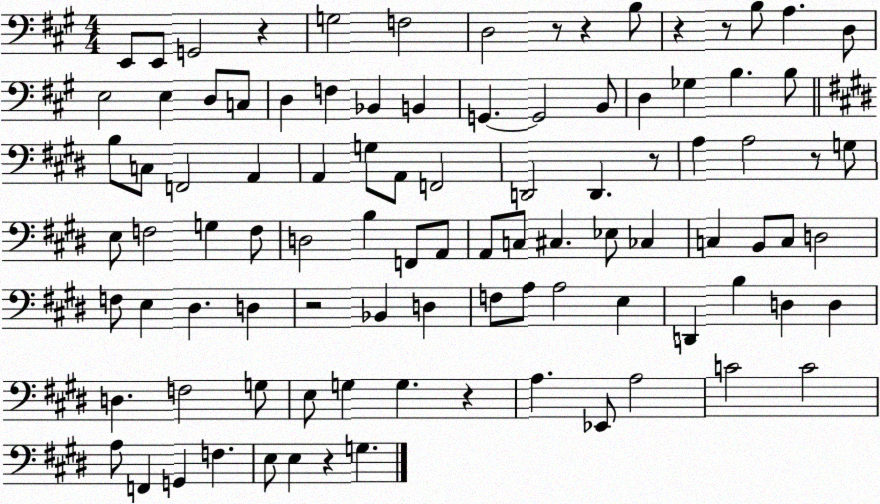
X:1
T:
M:4/4
L:1/8
K:A clef=bass
E,, E,, =G,,4 z2 | =G,4 =F,4 | D,4 z z2 B, | z2 z B, A,3 D, |
E,4 E,2 D, =C, | D,2 =F,2 _B,,2 =B,,2 | =G,,3- =G,,4 B,, | D,2 _G,2 B,3 B, ||
K:E clef=bass
B, =C, =F,,4 A,,2 | A,,2 =G, A,, =F,,4 | =D,,4 =D,,3 z | A,2 A,4 z =G, |
E, =F,4 =G,2 =F, | =D,4 B,2 =F,, A,, | A,, =C, ^C,3 _E, _C,2 | =C,2 B,, =C, =D,4 |
=F, E,2 D,3 =D,2 | z4 _B,,2 =D,2 | =F, A, A,4 E,2 | =D,,2 B,2 =D,2 =D,2 |
=D,3 =F,4 =G, | E, =G,2 =G,3 z2 | A,3 _E,, A,4 | =C4 =C4 |
A, =F,,2 =G,,2 =F,3 | E, E,2 z2 =G,3 |]